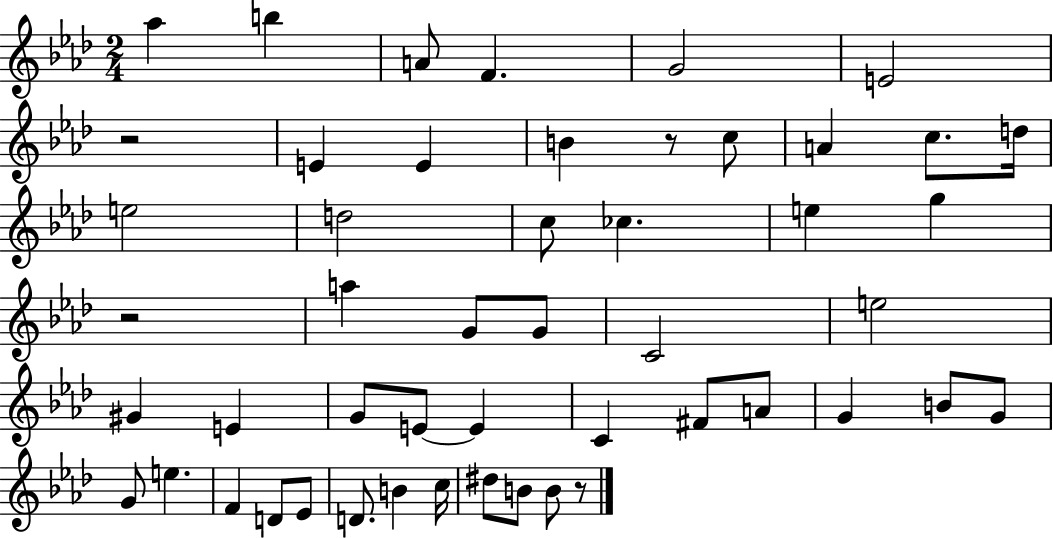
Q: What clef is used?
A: treble